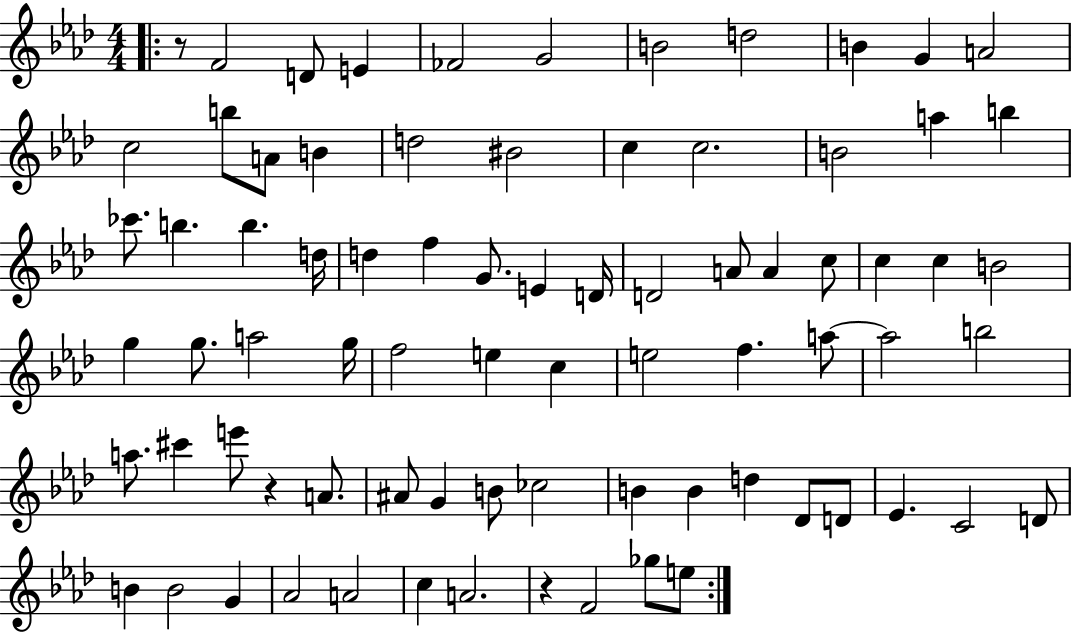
R/e F4/h D4/e E4/q Fb4/h G4/h B4/h D5/h B4/q G4/q A4/h C5/h B5/e A4/e B4/q D5/h B#4/h C5/q C5/h. B4/h A5/q B5/q Cb6/e. B5/q. B5/q. D5/s D5/q F5/q G4/e. E4/q D4/s D4/h A4/e A4/q C5/e C5/q C5/q B4/h G5/q G5/e. A5/h G5/s F5/h E5/q C5/q E5/h F5/q. A5/e A5/h B5/h A5/e. C#6/q E6/e R/q A4/e. A#4/e G4/q B4/e Cb5/h B4/q B4/q D5/q Db4/e D4/e Eb4/q. C4/h D4/e B4/q B4/h G4/q Ab4/h A4/h C5/q A4/h. R/q F4/h Gb5/e E5/e